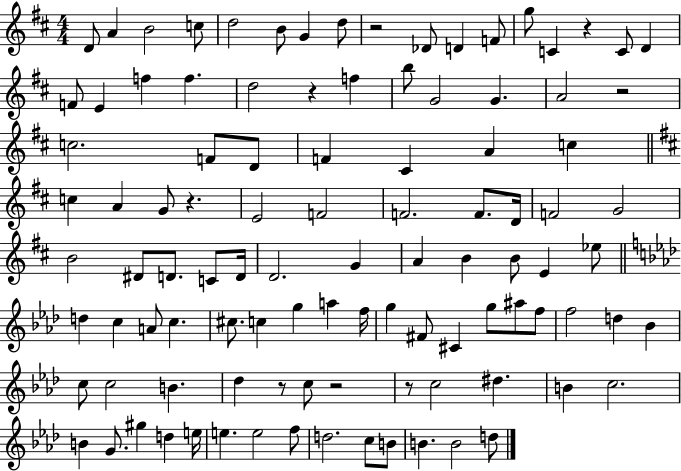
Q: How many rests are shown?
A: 8